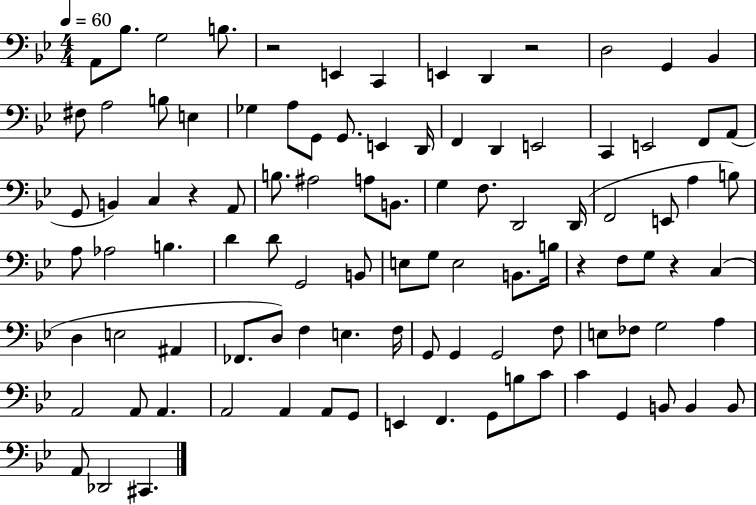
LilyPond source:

{
  \clef bass
  \numericTimeSignature
  \time 4/4
  \key bes \major
  \tempo 4 = 60
  a,8 bes8. g2 b8. | r2 e,4 c,4 | e,4 d,4 r2 | d2 g,4 bes,4 | \break fis8 a2 b8 e4 | ges4 a8 g,8 g,8. e,4 d,16 | f,4 d,4 e,2 | c,4 e,2 f,8 a,8( | \break g,8 b,4) c4 r4 a,8 | b8. ais2 a8 b,8. | g4 f8. d,2 d,16( | f,2 e,8 a4 b8) | \break a8 aes2 b4. | d'4 d'8 g,2 b,8 | e8 g8 e2 b,8. b16 | r4 f8 g8 r4 c4( | \break d4 e2 ais,4 | fes,8. d8) f4 e4. f16 | g,8 g,4 g,2 f8 | e8 fes8 g2 a4 | \break a,2 a,8 a,4. | a,2 a,4 a,8 g,8 | e,4 f,4. g,8 b8 c'8 | c'4 g,4 b,8 b,4 b,8 | \break a,8 des,2 cis,4. | \bar "|."
}